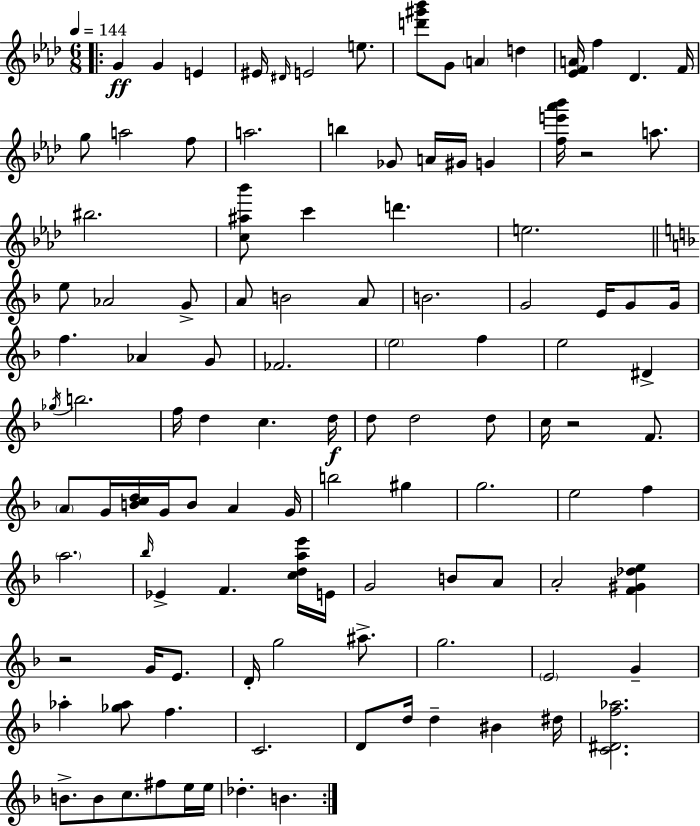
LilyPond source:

{
  \clef treble
  \numericTimeSignature
  \time 6/8
  \key aes \major
  \tempo 4 = 144
  \repeat volta 2 { \bar ".|:" g'4\ff g'4 e'4 | eis'16 \grace { dis'16 } e'2 e''8. | <d''' gis''' bes'''>8 g'8 \parenthesize a'4 d''4 | <ees' f' a'>16 f''4 des'4. f'16 | \break g''8 a''2 f''8 | a''2. | b''4 ges'8 a'16 gis'16 g'4 | <f'' e''' aes''' bes'''>16 r2 a''8. | \break bis''2. | <c'' ais'' bes'''>8 c'''4 d'''4. | e''2. | \bar "||" \break \key d \minor e''8 aes'2 g'8-> | a'8 b'2 a'8 | b'2. | g'2 e'16 g'8 g'16 | \break f''4. aes'4 g'8 | fes'2. | \parenthesize e''2 f''4 | e''2 dis'4-> | \break \acciaccatura { ges''16 } b''2. | f''16 d''4 c''4. d''16\f | d''8 d''2 d''8 | c''16 r2 f'8. | \break \parenthesize a'8 g'16 <b' c'' d''>16 g'16 b'8 a'4 g'16 | b''2 gis''4 | g''2. | e''2 f''4 | \break \parenthesize a''2. | \grace { bes''16 } ees'4-> f'4. <c'' d'' a'' e'''>16 e'16 | g'2 b'8 a'8 | a'2-. <f' gis' des'' e''>4 | \break r2 g'16 e'8. | d'16-. g''2 ais''8.-> | g''2. | \parenthesize e'2 g'4-- | \break aes''4-. <ges'' aes''>8 f''4. | c'2. | d'8 d''16 d''4-- bis'4 dis''16 | <c' dis' f'' aes''>2. | \break b'8.-> b'8 c''8. fis''8 e''16 e''16 | des''4.-. b'4. | }
}